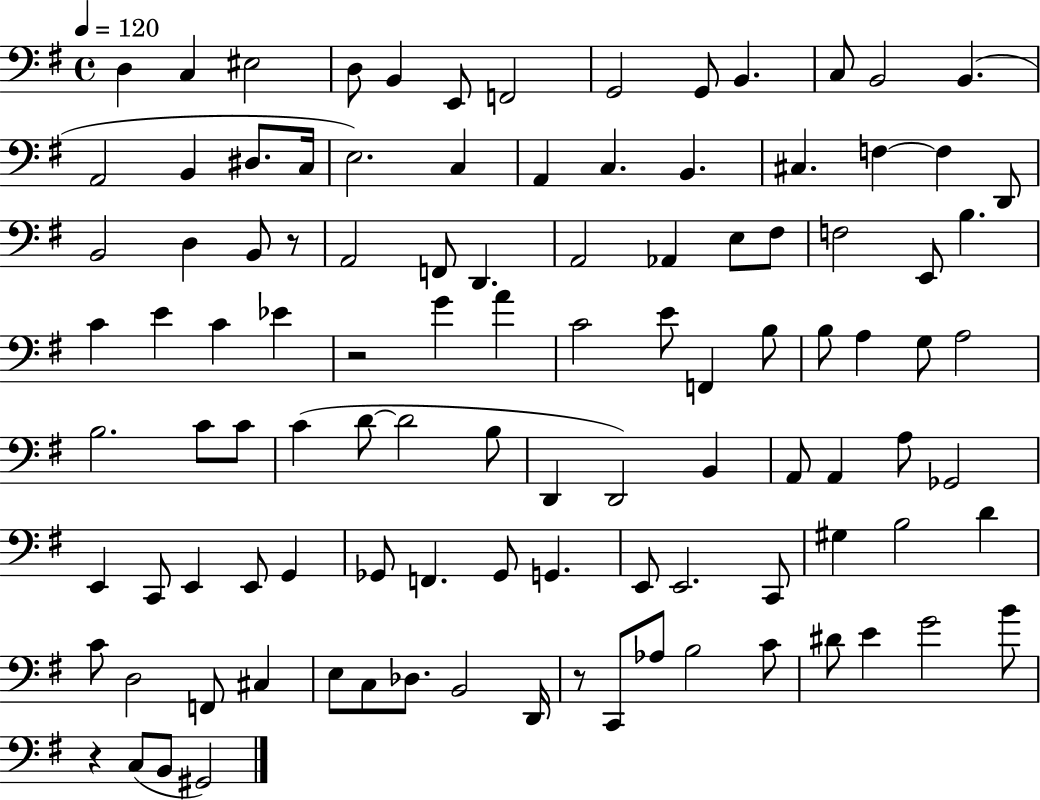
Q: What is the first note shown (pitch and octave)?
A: D3